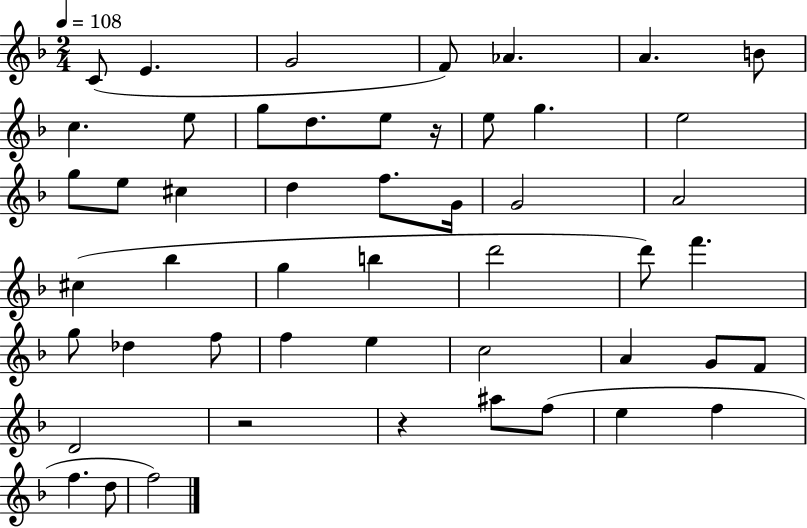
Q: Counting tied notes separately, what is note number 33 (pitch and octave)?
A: F5